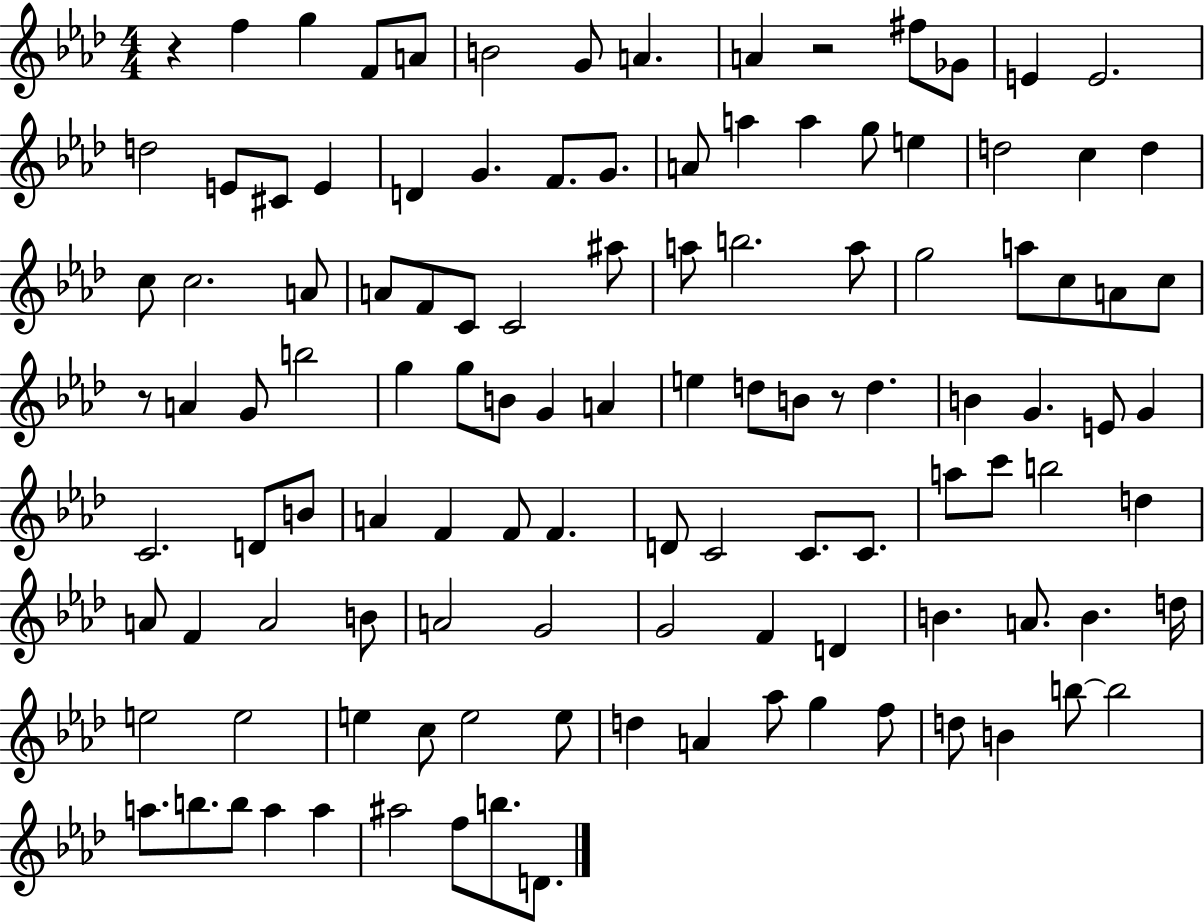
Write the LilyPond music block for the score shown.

{
  \clef treble
  \numericTimeSignature
  \time 4/4
  \key aes \major
  r4 f''4 g''4 f'8 a'8 | b'2 g'8 a'4. | a'4 r2 fis''8 ges'8 | e'4 e'2. | \break d''2 e'8 cis'8 e'4 | d'4 g'4. f'8. g'8. | a'8 a''4 a''4 g''8 e''4 | d''2 c''4 d''4 | \break c''8 c''2. a'8 | a'8 f'8 c'8 c'2 ais''8 | a''8 b''2. a''8 | g''2 a''8 c''8 a'8 c''8 | \break r8 a'4 g'8 b''2 | g''4 g''8 b'8 g'4 a'4 | e''4 d''8 b'8 r8 d''4. | b'4 g'4. e'8 g'4 | \break c'2. d'8 b'8 | a'4 f'4 f'8 f'4. | d'8 c'2 c'8. c'8. | a''8 c'''8 b''2 d''4 | \break a'8 f'4 a'2 b'8 | a'2 g'2 | g'2 f'4 d'4 | b'4. a'8. b'4. d''16 | \break e''2 e''2 | e''4 c''8 e''2 e''8 | d''4 a'4 aes''8 g''4 f''8 | d''8 b'4 b''8~ b''2 | \break a''8. b''8. b''8 a''4 a''4 | ais''2 f''8 b''8. d'8. | \bar "|."
}